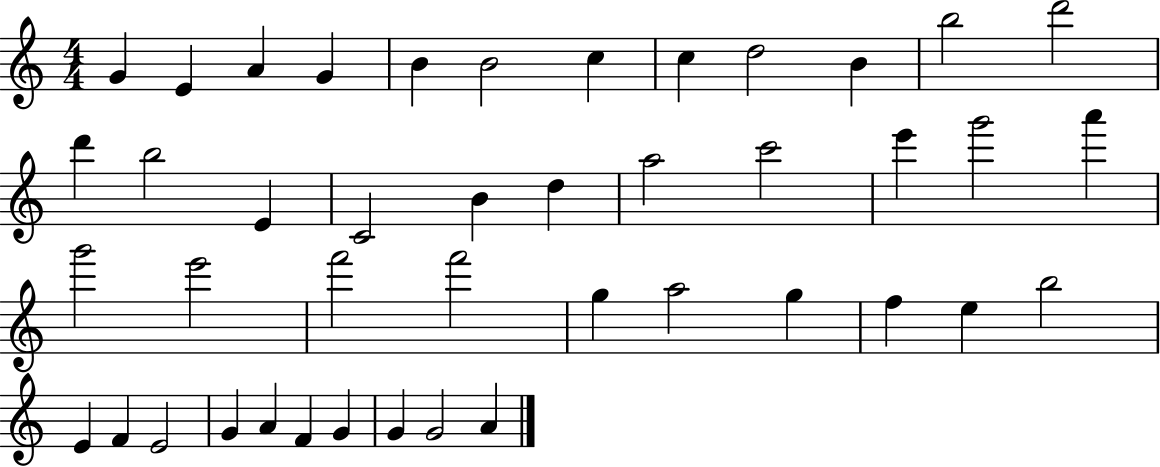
{
  \clef treble
  \numericTimeSignature
  \time 4/4
  \key c \major
  g'4 e'4 a'4 g'4 | b'4 b'2 c''4 | c''4 d''2 b'4 | b''2 d'''2 | \break d'''4 b''2 e'4 | c'2 b'4 d''4 | a''2 c'''2 | e'''4 g'''2 a'''4 | \break g'''2 e'''2 | f'''2 f'''2 | g''4 a''2 g''4 | f''4 e''4 b''2 | \break e'4 f'4 e'2 | g'4 a'4 f'4 g'4 | g'4 g'2 a'4 | \bar "|."
}